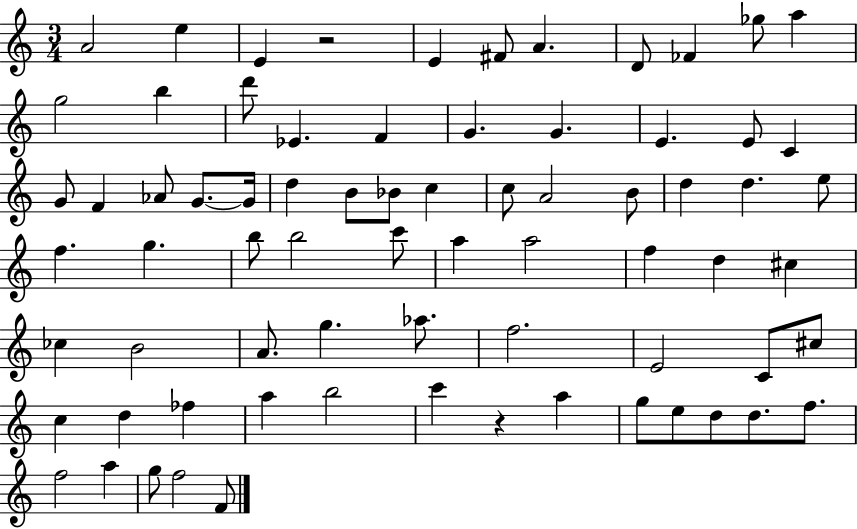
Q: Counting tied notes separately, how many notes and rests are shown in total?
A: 73